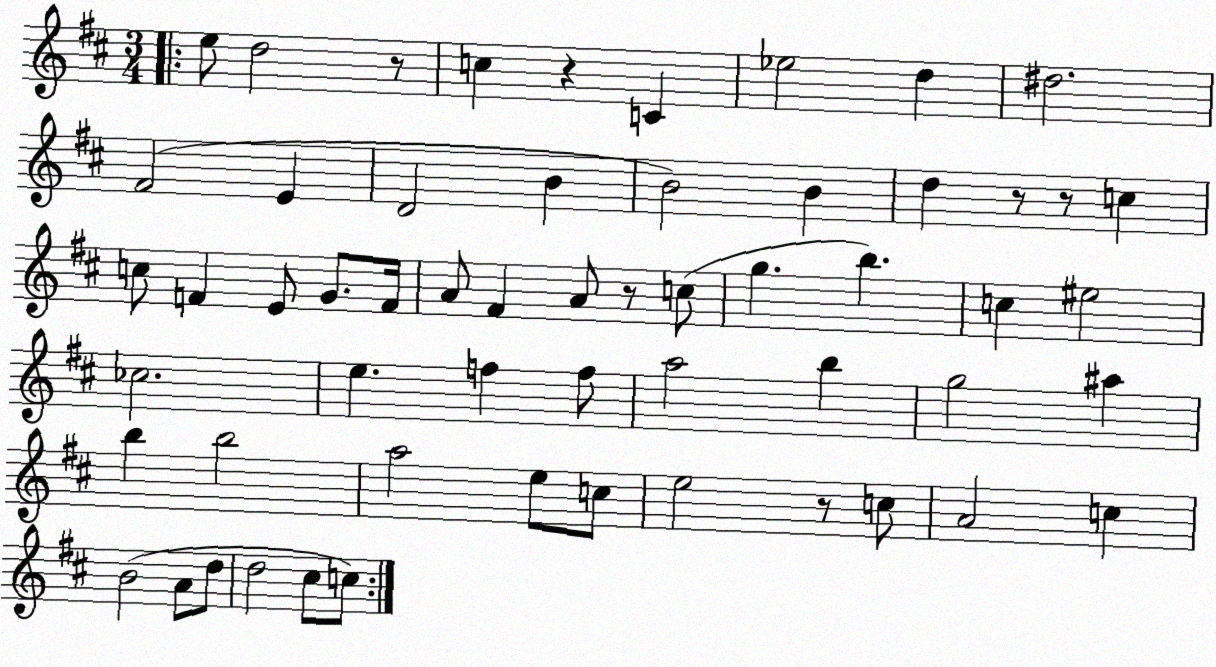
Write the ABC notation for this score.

X:1
T:
M:3/4
L:1/8
K:D
|: e d4 z | =c2 z2 =C2 | _e4 d2 | ^d6 |
(F4 E2 | D4 B2 | B4) B2 | d2 z z =c2 |
=c =F2 E G3/2 =F/2 | A F2 A z (=c | g3 b3) | =c2 ^e4 |
_c6 | e3 =f2 =f | a4 b2 | g4 ^a2 |
b2 b4 | a4 e =c | e4 z =c | A4 =c2 |
(B4 A d | d4 c =c) :|